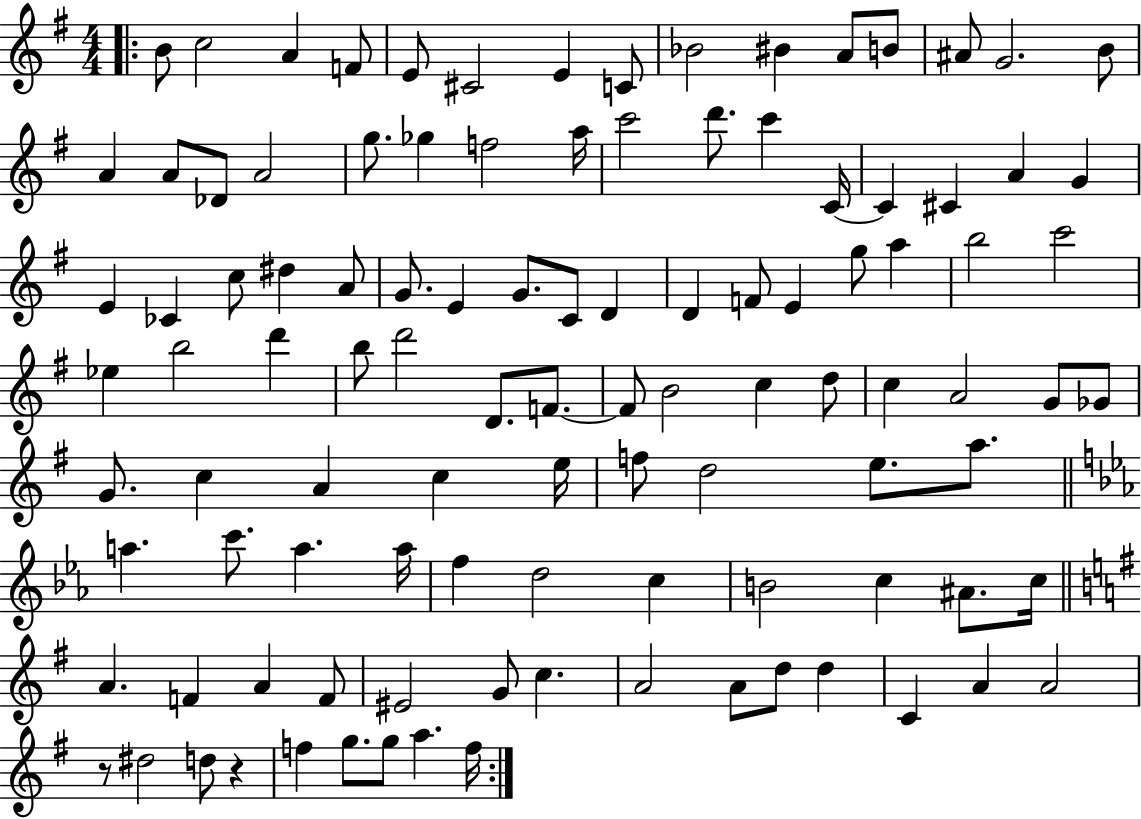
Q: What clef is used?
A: treble